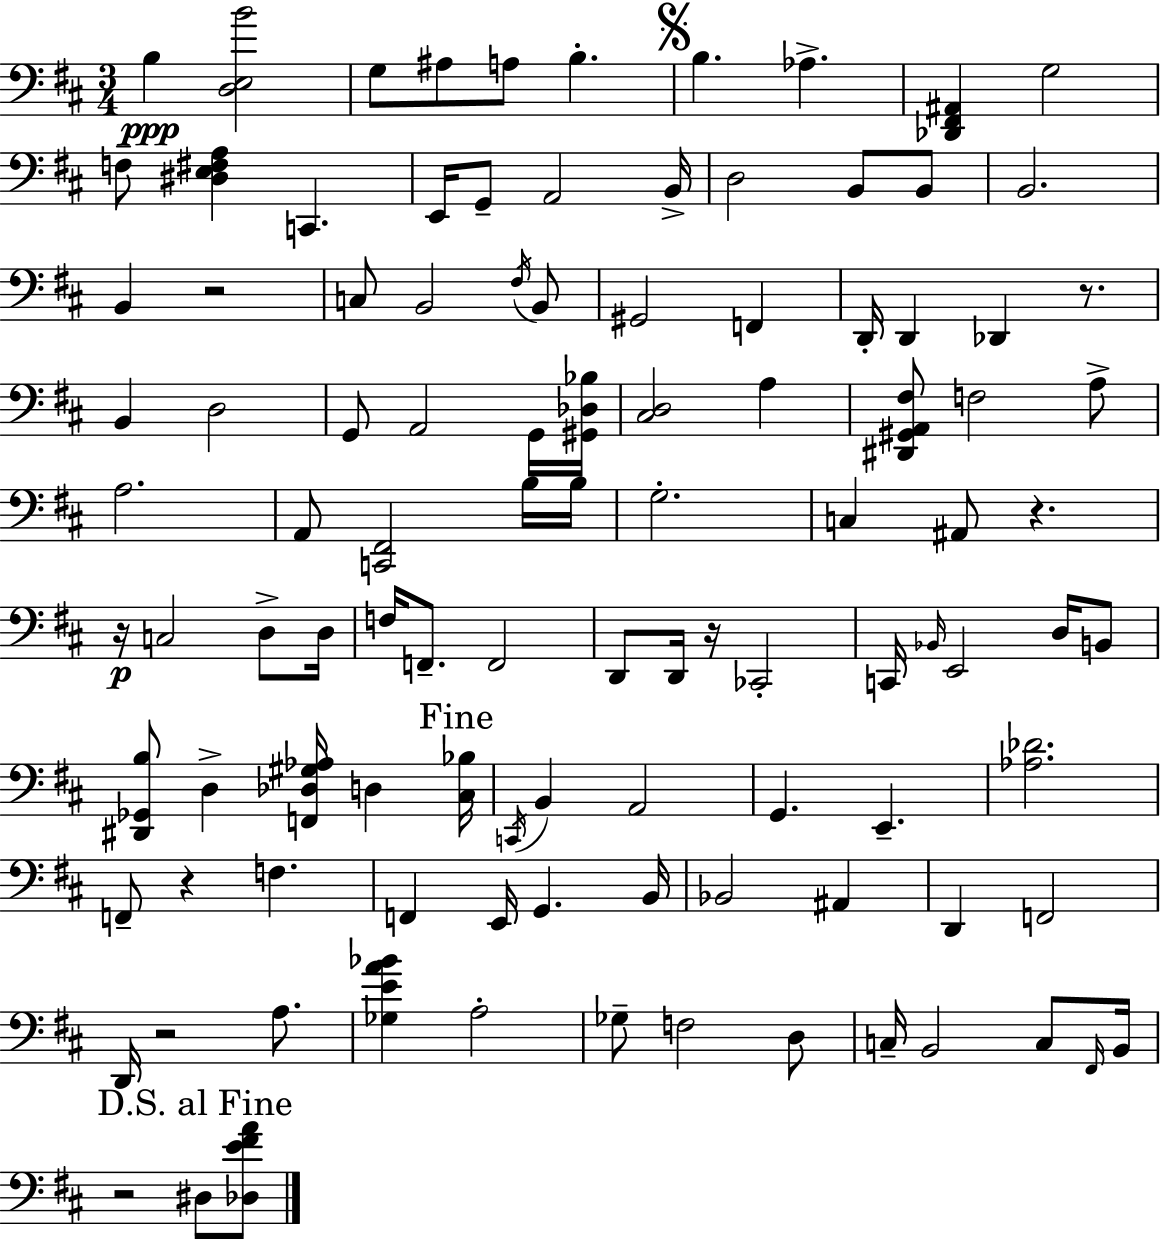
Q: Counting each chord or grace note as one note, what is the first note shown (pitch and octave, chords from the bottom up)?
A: B3